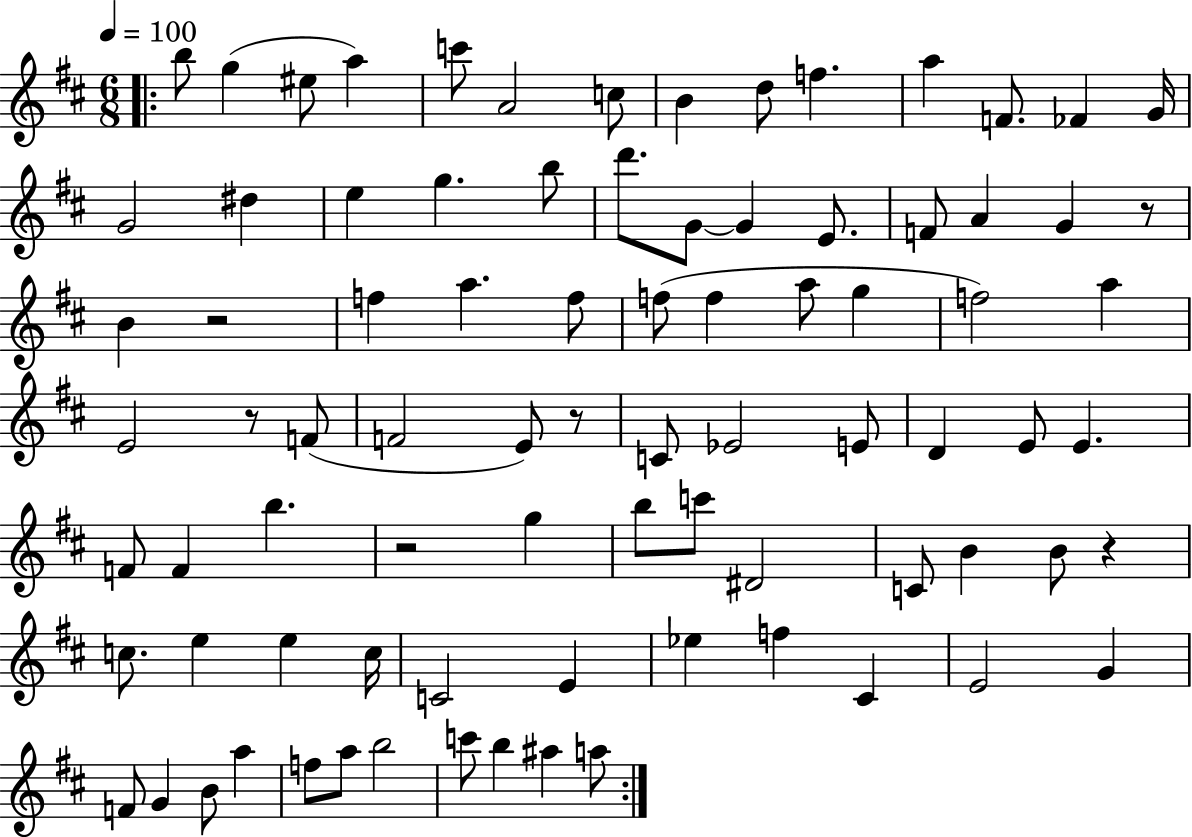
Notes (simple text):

B5/e G5/q E#5/e A5/q C6/e A4/h C5/e B4/q D5/e F5/q. A5/q F4/e. Fb4/q G4/s G4/h D#5/q E5/q G5/q. B5/e D6/e. G4/e G4/q E4/e. F4/e A4/q G4/q R/e B4/q R/h F5/q A5/q. F5/e F5/e F5/q A5/e G5/q F5/h A5/q E4/h R/e F4/e F4/h E4/e R/e C4/e Eb4/h E4/e D4/q E4/e E4/q. F4/e F4/q B5/q. R/h G5/q B5/e C6/e D#4/h C4/e B4/q B4/e R/q C5/e. E5/q E5/q C5/s C4/h E4/q Eb5/q F5/q C#4/q E4/h G4/q F4/e G4/q B4/e A5/q F5/e A5/e B5/h C6/e B5/q A#5/q A5/e